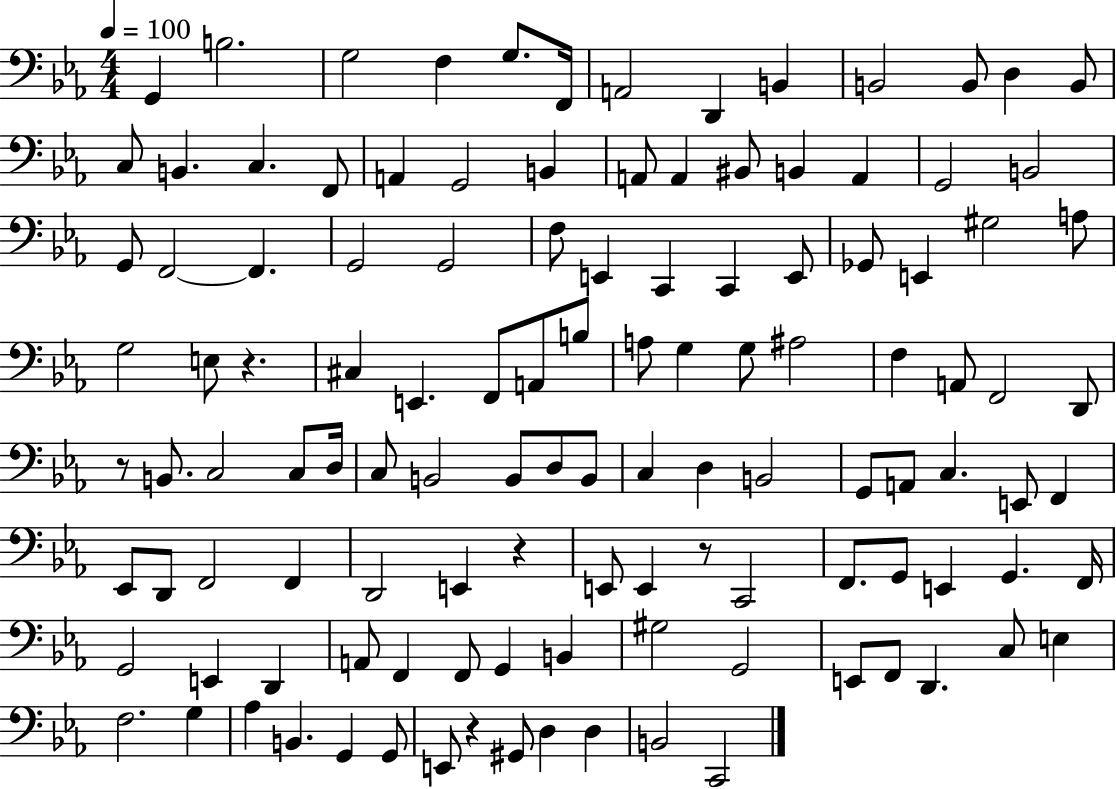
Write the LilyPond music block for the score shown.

{
  \clef bass
  \numericTimeSignature
  \time 4/4
  \key ees \major
  \tempo 4 = 100
  g,4 b2. | g2 f4 g8. f,16 | a,2 d,4 b,4 | b,2 b,8 d4 b,8 | \break c8 b,4. c4. f,8 | a,4 g,2 b,4 | a,8 a,4 bis,8 b,4 a,4 | g,2 b,2 | \break g,8 f,2~ f,4. | g,2 g,2 | f8 e,4 c,4 c,4 e,8 | ges,8 e,4 gis2 a8 | \break g2 e8 r4. | cis4 e,4. f,8 a,8 b8 | a8 g4 g8 ais2 | f4 a,8 f,2 d,8 | \break r8 b,8. c2 c8 d16 | c8 b,2 b,8 d8 b,8 | c4 d4 b,2 | g,8 a,8 c4. e,8 f,4 | \break ees,8 d,8 f,2 f,4 | d,2 e,4 r4 | e,8 e,4 r8 c,2 | f,8. g,8 e,4 g,4. f,16 | \break g,2 e,4 d,4 | a,8 f,4 f,8 g,4 b,4 | gis2 g,2 | e,8 f,8 d,4. c8 e4 | \break f2. g4 | aes4 b,4. g,4 g,8 | e,8 r4 gis,8 d4 d4 | b,2 c,2 | \break \bar "|."
}